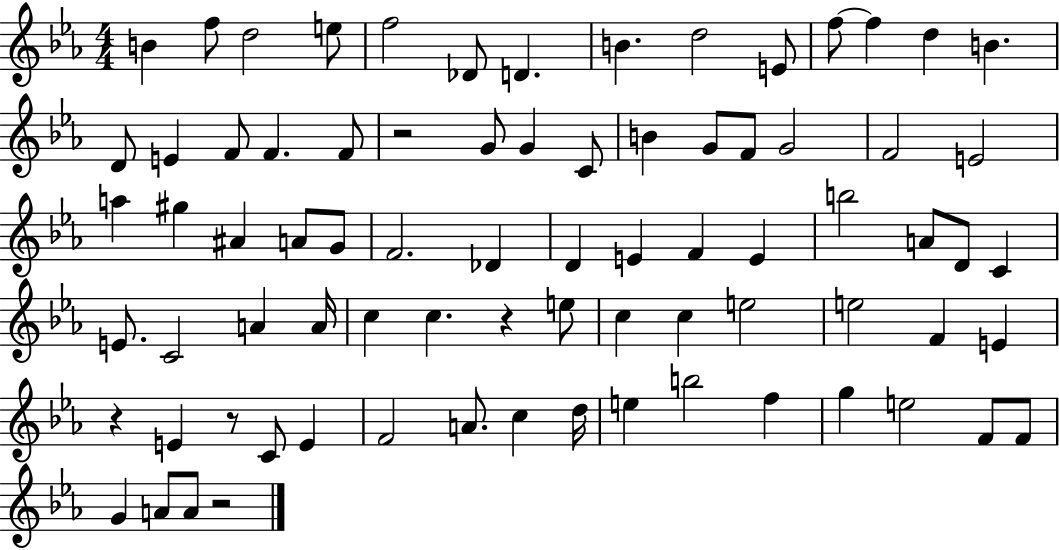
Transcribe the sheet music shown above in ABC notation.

X:1
T:
M:4/4
L:1/8
K:Eb
=B2 f d4 =e | f4 _D =D3 | =B3 d4 =E | f- f2 d2 =B3 |
D =E2 F F3 F | z4 G G2 C | =B2 G F G4 | F4 =E4 |
=a2 ^g2 ^A2 =A =G | F6 _D2 | D2 =E2 F2 =E2 | =b4 =A D C2 |
=E3/2 C4 =A2 =A/2 | c2 c3 z2 =e | c2 c2 =e4 | =e4 F2 =E2 |
z2 =E2 z C =E2 | F4 =A3/2 c2 d/2 | =e2 =b4 f2 | g2 =e4 F F |
G2 =A =A z4 |]